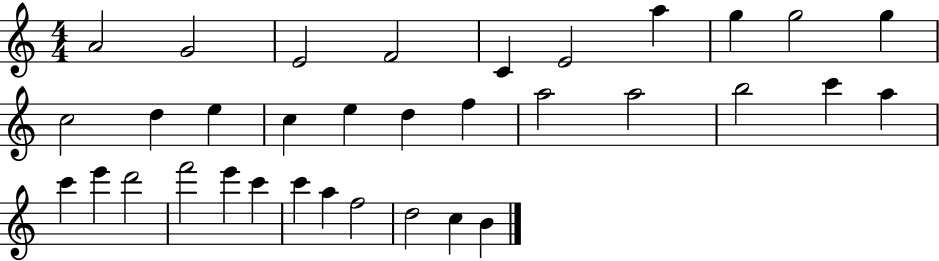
{
  \clef treble
  \numericTimeSignature
  \time 4/4
  \key c \major
  a'2 g'2 | e'2 f'2 | c'4 e'2 a''4 | g''4 g''2 g''4 | \break c''2 d''4 e''4 | c''4 e''4 d''4 f''4 | a''2 a''2 | b''2 c'''4 a''4 | \break c'''4 e'''4 d'''2 | f'''2 e'''4 c'''4 | c'''4 a''4 f''2 | d''2 c''4 b'4 | \break \bar "|."
}